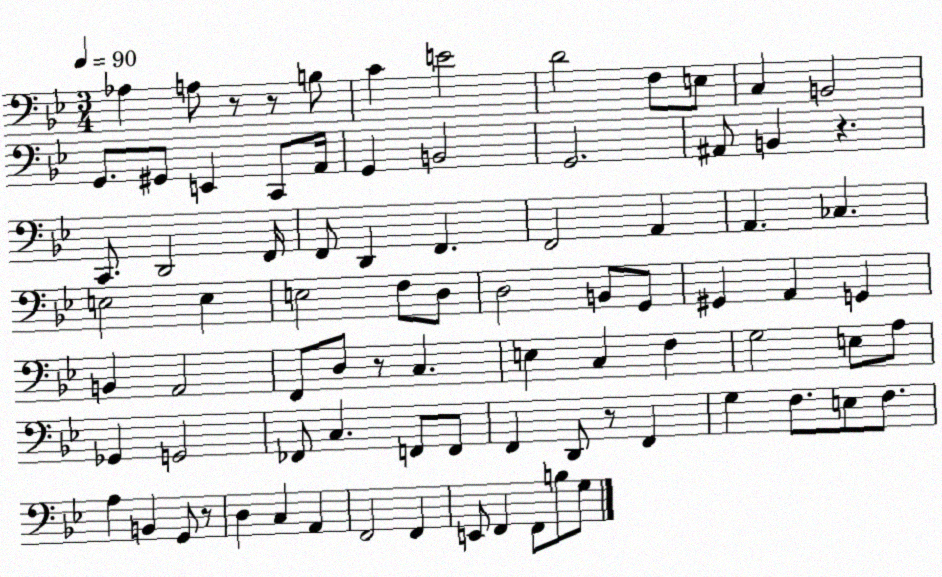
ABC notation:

X:1
T:
M:3/4
L:1/8
Q:1/4=90
K:Bb clef=bass
_A,2 =A, z z =B, | C2 =E4 | D4 F, =E, | C,2 =B,,4 |
G,,3/2 ^G,, =E,,2 C,, A,,/2 | G,,2 =B,,4 | G,,6 | ^A,, =B,,2 z3 |
C,,3/2 D,,4 F,,/2 | F,, D,,2 F,,3 | F,,4 A,,2 | A,,3 _C,3 |
=E,4 =E,2 | =E,4 F, D, | D,4 =B,, G,, | ^G,,2 A,,2 =G,,2 |
=B,,2 A,,4 | F,, D, z C,3 | =E,2 C,2 F,2 | G,4 =E, A, |
_G,,2 =G,,4 | _F,, C,3 =F,, =F,, | F,,2 D,, z F,,2 | G,2 F,3/2 =E, F,3/2 |
A,2 =B,,2 G,, z | D,2 C,2 A,,2 | F,,4 F,,2 | =E,, F,,2 F,, =B, G, |]